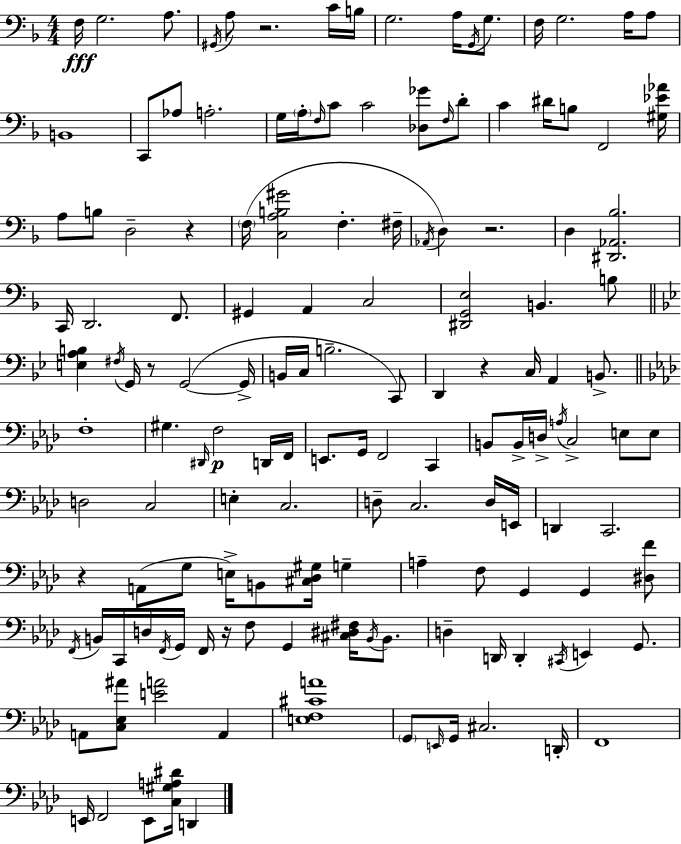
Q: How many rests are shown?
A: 7